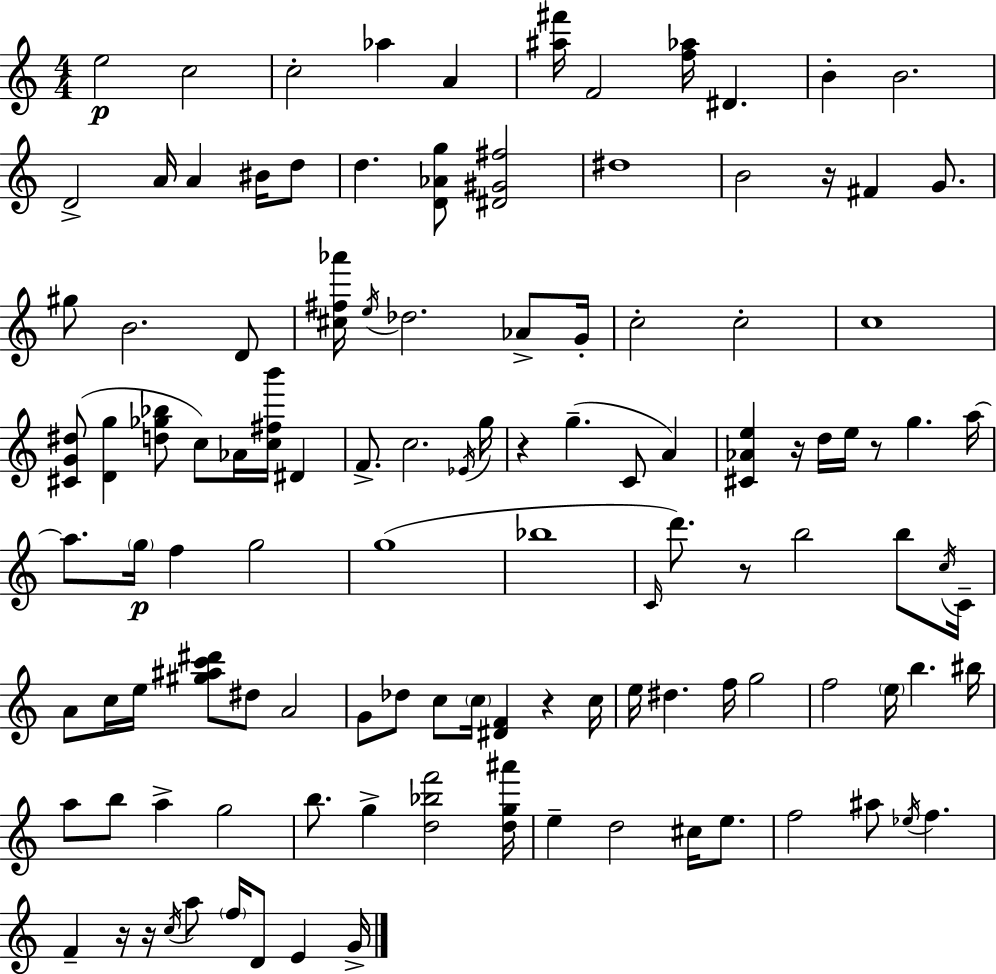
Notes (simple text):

E5/h C5/h C5/h Ab5/q A4/q [A#5,F#6]/s F4/h [F5,Ab5]/s D#4/q. B4/q B4/h. D4/h A4/s A4/q B#4/s D5/e D5/q. [D4,Ab4,G5]/e [D#4,G#4,F#5]/h D#5/w B4/h R/s F#4/q G4/e. G#5/e B4/h. D4/e [C#5,F#5,Ab6]/s {E5/s} Db5/h. Ab4/e G4/s C5/h C5/h C5/w [C#4,G4,D#5]/e [D4,G5]/q [D5,Gb5,Bb5]/e C5/e Ab4/s [C5,F#5,B6]/s D#4/q F4/e. C5/h. {Eb4/s} G5/s R/q G5/q. C4/e A4/q [C#4,Ab4,E5]/q R/s D5/s E5/s R/e G5/q. A5/s A5/e. G5/s F5/q G5/h G5/w Bb5/w {C4/s} D6/e. R/e B5/h B5/e {C5/s} C4/s A4/e C5/s E5/s [G#5,A#5,C6,D#6]/e D#5/e A4/h G4/e Db5/e C5/e C5/s [D#4,F4]/q R/q C5/s E5/s D#5/q. F5/s G5/h F5/h E5/s B5/q. B#5/s A5/e B5/e A5/q G5/h B5/e. G5/q [D5,Bb5,F6]/h [D5,G5,A#6]/s E5/q D5/h C#5/s E5/e. F5/h A#5/e {Eb5/s} F5/q. F4/q R/s R/s {C5/s} A5/e F5/s D4/e E4/q G4/s